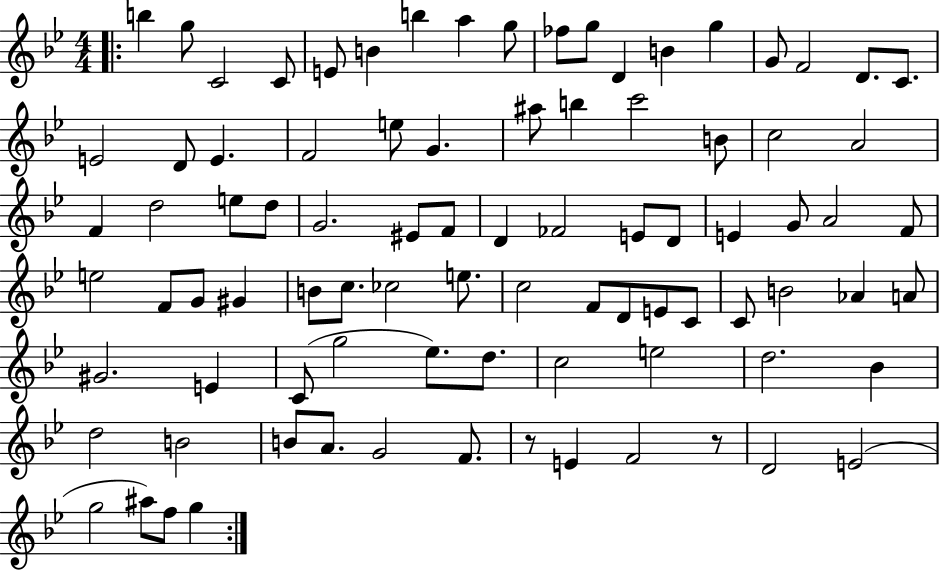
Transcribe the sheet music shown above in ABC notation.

X:1
T:
M:4/4
L:1/8
K:Bb
|: =b2 g C4 C | =E =B2 =b2 a2 g | _f g D2 =B2 g2 | G F4 D3/2 C3/2 |
=E4 D =E3 | F4 =e G3 | ^a =b2 c'4 =B | c4 A4 |
F2 d4 =e d | G6 ^E F | D2 _F4 =E D | =E2 G A4 F |
=e4 F G ^G2 | =B c3/2 _c4 =e3/2 | c4 F D =E C | C =B4 _A2 =A |
^G6 =E2 | (C g4 e3/2) d3/2 | c4 =e4 | d6 B2 |
d4 =B4 | =B A3/2 G4 F3/2 | z =E2 F4 z | D4 (=E4 |
g4 ^a) f g2 :|